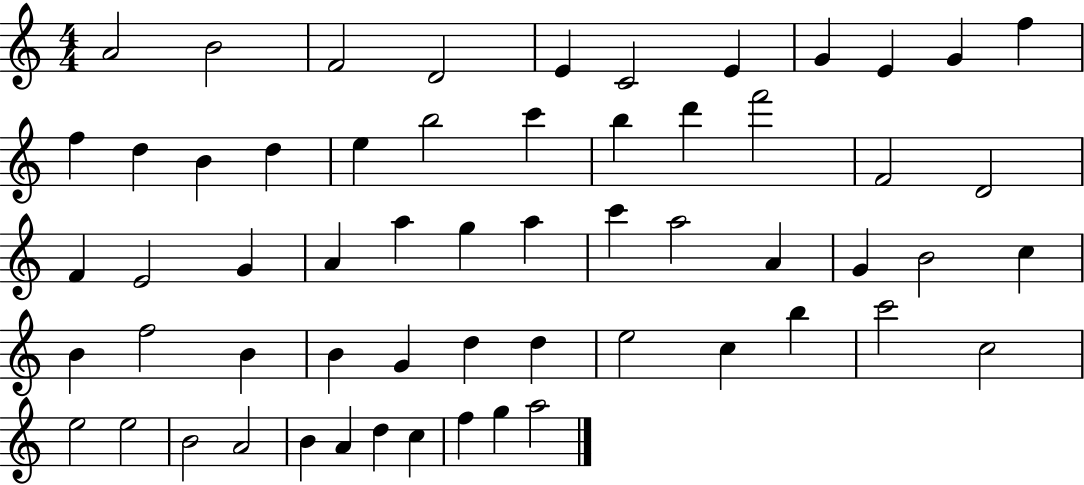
{
  \clef treble
  \numericTimeSignature
  \time 4/4
  \key c \major
  a'2 b'2 | f'2 d'2 | e'4 c'2 e'4 | g'4 e'4 g'4 f''4 | \break f''4 d''4 b'4 d''4 | e''4 b''2 c'''4 | b''4 d'''4 f'''2 | f'2 d'2 | \break f'4 e'2 g'4 | a'4 a''4 g''4 a''4 | c'''4 a''2 a'4 | g'4 b'2 c''4 | \break b'4 f''2 b'4 | b'4 g'4 d''4 d''4 | e''2 c''4 b''4 | c'''2 c''2 | \break e''2 e''2 | b'2 a'2 | b'4 a'4 d''4 c''4 | f''4 g''4 a''2 | \break \bar "|."
}